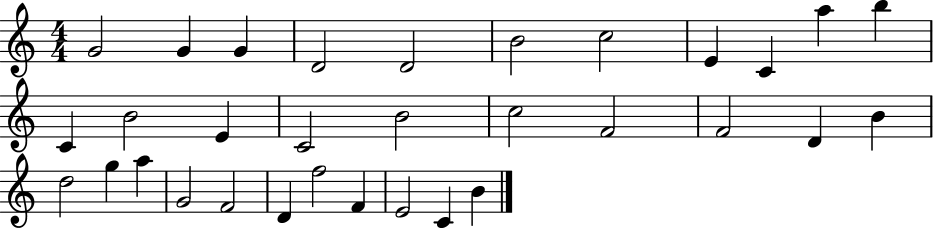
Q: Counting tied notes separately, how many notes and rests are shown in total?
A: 32